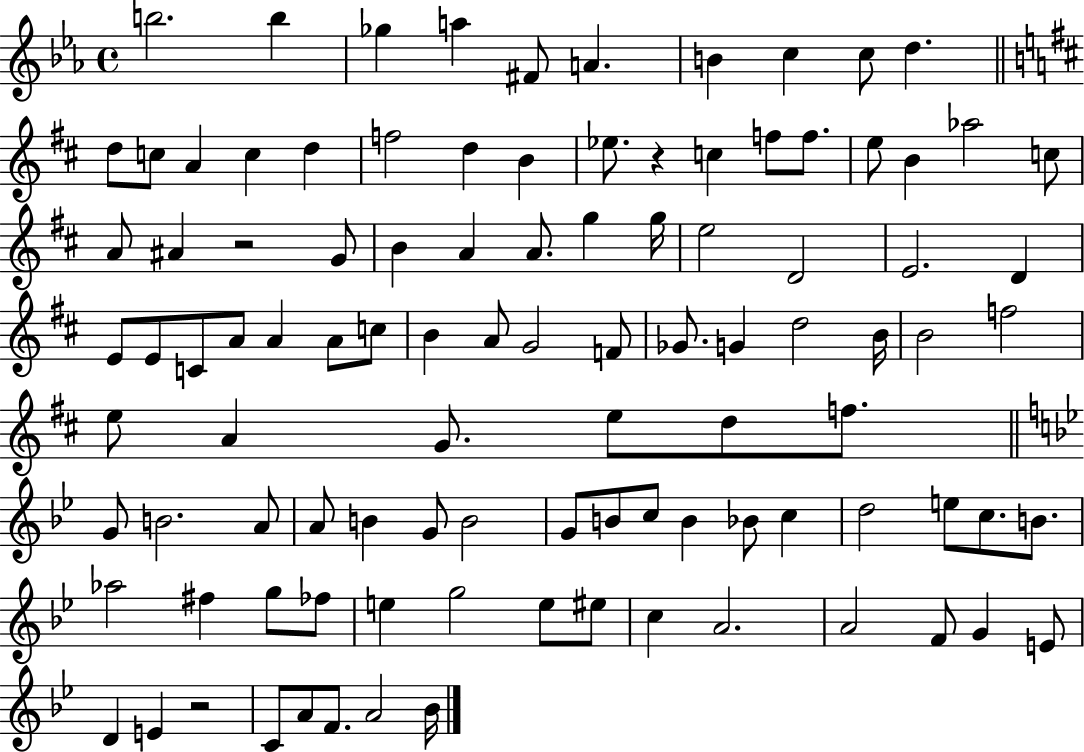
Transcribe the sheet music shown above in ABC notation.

X:1
T:
M:C
L:1/8
K:Eb
=b6 =b2 | _g2 =a2 ^F =A3 | =B2 c2 c d3 ||
K:Bm
d =c A2 =c2 d2 | =f4 d2 B2 | _e3/2 z2 =c2 =f =f3/2 | e B2 _a4 =c |
A ^A2 z4 G | B2 A2 A3/2 g2 g/2 | e4 D4 | E6 D2 |
E E =C A A2 A =c | B2 A G4 =F | _G3/2 =G2 d4 B/2 | B4 =f4 |
e A2 G3/2 e d =f3/2 ||
K:Bb
G =B6 A | A =B2 G =B4 | G =B c =B2 _B c2 | d4 =e c3/2 =B3/2 |
_a4 ^f2 g _f | =e2 g4 =e ^e | c2 A6 | A4 F G2 =E |
D2 =E2 z4 | C A F3/2 A4 B/2 |]